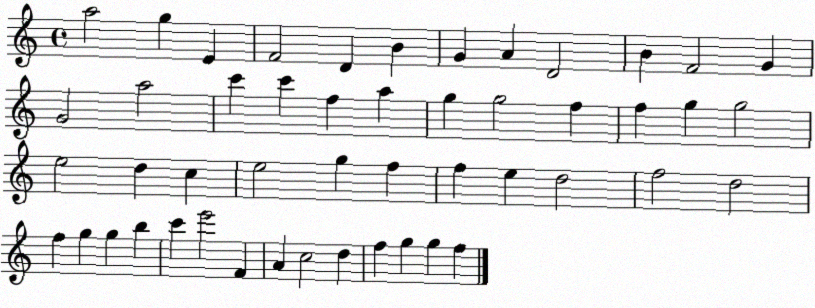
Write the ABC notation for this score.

X:1
T:
M:C
L:1/8
K:C
a4 g2 E2 | F4 D2 B2 | G2 A2 D4 | B2 F4 G2 |
G4 a4 | c'2 c'2 f2 a2 | g2 g4 f2 | f2 g2 g4 |
e4 d2 c2 | e4 g2 f2 | f2 e2 d4 | f4 d4 |
f2 g2 g2 b2 | c'2 e'4 F2 | A2 c4 d2 | f2 g2 g2 f2 |]